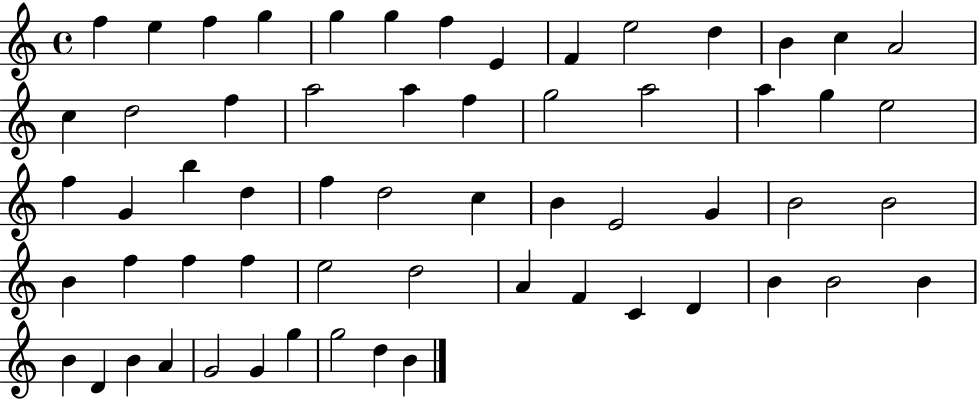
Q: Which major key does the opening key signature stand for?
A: C major